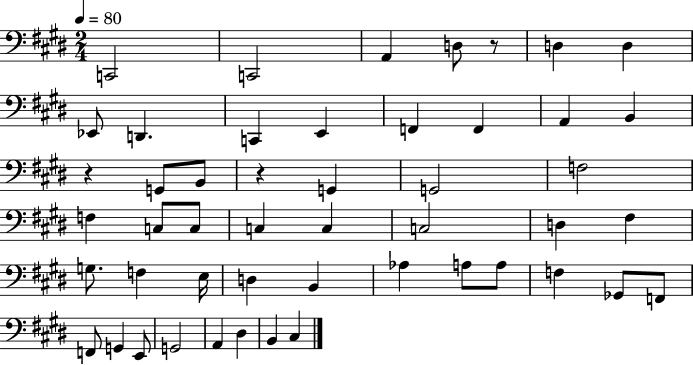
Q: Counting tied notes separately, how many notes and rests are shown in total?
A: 49